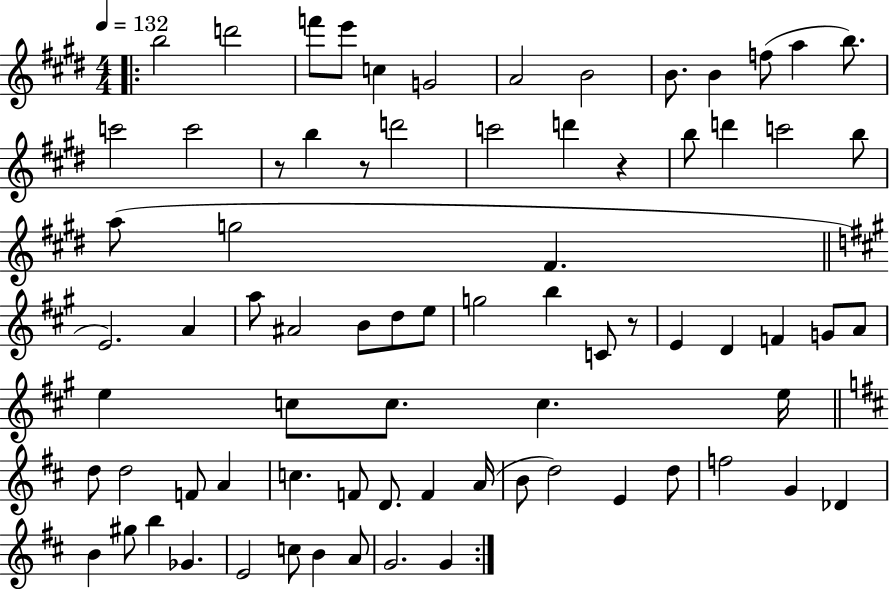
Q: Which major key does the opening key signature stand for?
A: E major